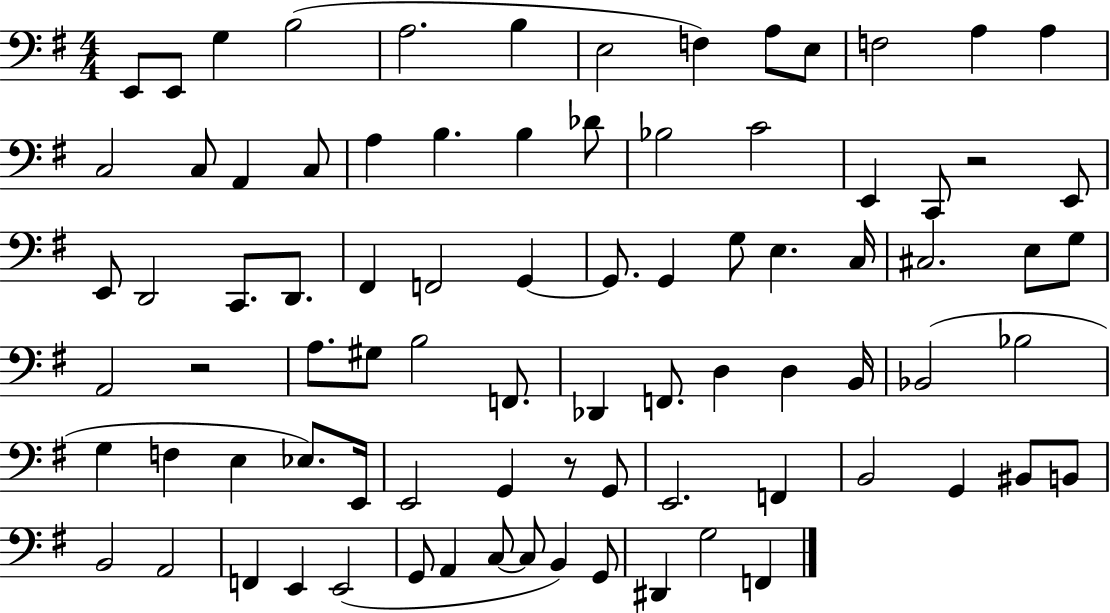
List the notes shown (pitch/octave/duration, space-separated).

E2/e E2/e G3/q B3/h A3/h. B3/q E3/h F3/q A3/e E3/e F3/h A3/q A3/q C3/h C3/e A2/q C3/e A3/q B3/q. B3/q Db4/e Bb3/h C4/h E2/q C2/e R/h E2/e E2/e D2/h C2/e. D2/e. F#2/q F2/h G2/q G2/e. G2/q G3/e E3/q. C3/s C#3/h. E3/e G3/e A2/h R/h A3/e. G#3/e B3/h F2/e. Db2/q F2/e. D3/q D3/q B2/s Bb2/h Bb3/h G3/q F3/q E3/q Eb3/e. E2/s E2/h G2/q R/e G2/e E2/h. F2/q B2/h G2/q B#2/e B2/e B2/h A2/h F2/q E2/q E2/h G2/e A2/q C3/e C3/e B2/q G2/e D#2/q G3/h F2/q